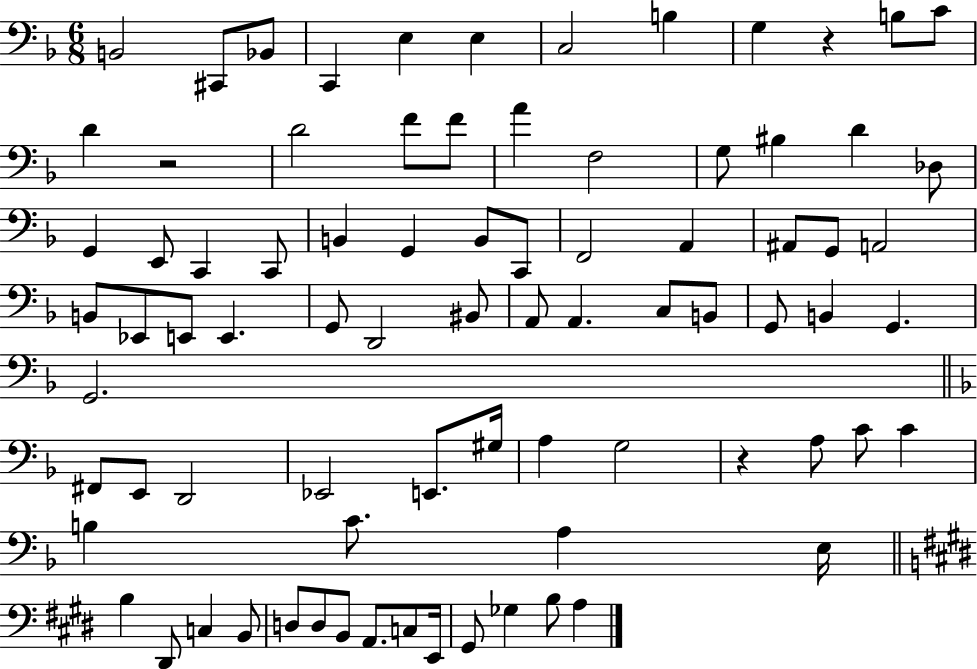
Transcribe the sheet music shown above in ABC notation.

X:1
T:
M:6/8
L:1/8
K:F clef=bass
=B,,4 ^C,, _B,, | C,,2 E,2 E,2 | C,4 =B,2 | G,2 z2 =B, C |
D2 z4 | D4 F F | A2 F,4 | G, ^B,2 D2 _D, |
G,,2 E,, C,,2 C,, | =B,,2 G,,2 =B,, C,, | F,,4 A,,2 | ^A,, G,, =A,,4 |
=B,, _E,, =E,, =E,,3 | G,, D,,4 ^B,, | A,, A,,3 C, =B,, | G,, =B,,2 G,,3 |
G,,6 ||
K:F clef=bass
^F,, E,, D,,4 | _E,,4 =E,,3/2 ^G,/2 | A,2 G,4 | z2 A, C C2 |
=B,2 C3/2 A,2 E,/2 ||
K:E clef=bass
B,2 D,, =C,2 B,, | =D, =D, B,, A,,3/2 =C, E,,/2 | G,, _G,2 B, A,2 |]